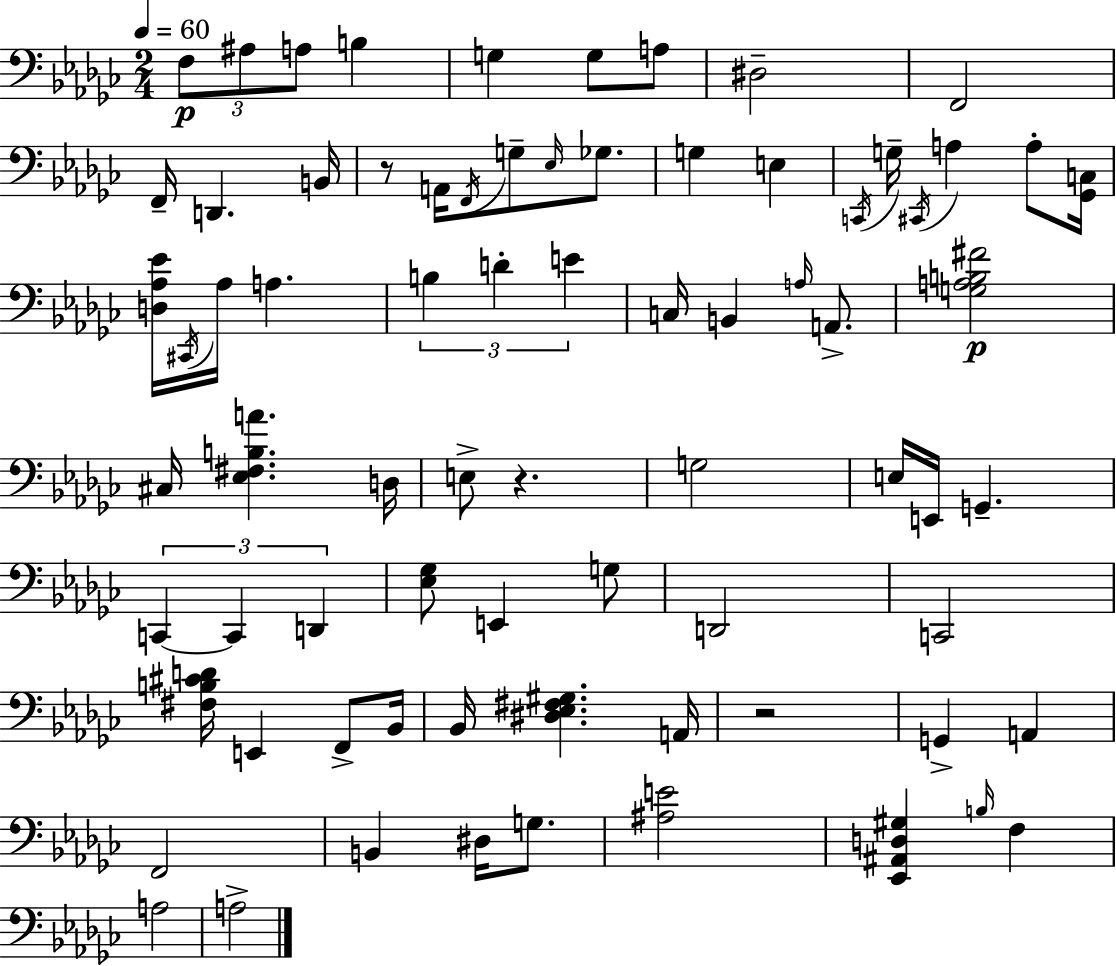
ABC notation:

X:1
T:
M:2/4
L:1/8
Q:1/4=60
K:Ebm clef=bass
(3!p!F, ^A, =A, =B,2 | =G,2 =G, =A, | !tenuto!^D,4 | F,,4 |
!tenuto!F,,/2 =D,,3 =B,,/2 | z =A,,/2 {/F,,/2} !tenuto!=G, {E,/2} _G,3/2 | =G,2 =E,2 | {/=C,,/2} !tenuto!=G,/2 {/^C,,/2} =A,2 .=A, [_G,,=C,]/2 |
[=D,A,E]/2 {/^C,,/2} A,/2 =A,3 | (3=B,2 .=D2 =E2 | =C,/2 =B,,2 {=A,/2} !accent!=A,,3/2 | !p![=G,=A,=B,^F]4 |
^C,/2 [E,^F,=B,=A]3 =D,/2 | !accent!=E, z3 | =G,4 | =E,/2 =E,,/2 !tenuto!=G,,3 |
(3=C,,2- =C,,2 =D,,2 | [E,G,] =E,,2 =G, | =D,,4 | =C,,4 |
[^F,=B,^C=D]/2 =E,,2 !accent!=F,, _B,,/2 | B,,/2 [^D,E,^F,^G,]3 =A,,/2 | z4 | !accent!=G,,2 =A,,2 |
F,,4 | =B,,2 ^D,/2 =G,3/2 | [^A,=E]4 | [E,,^A,,=D,^G,]2 {=B,/2} F,2 |
=A,4 | !accent!=A,4 |]